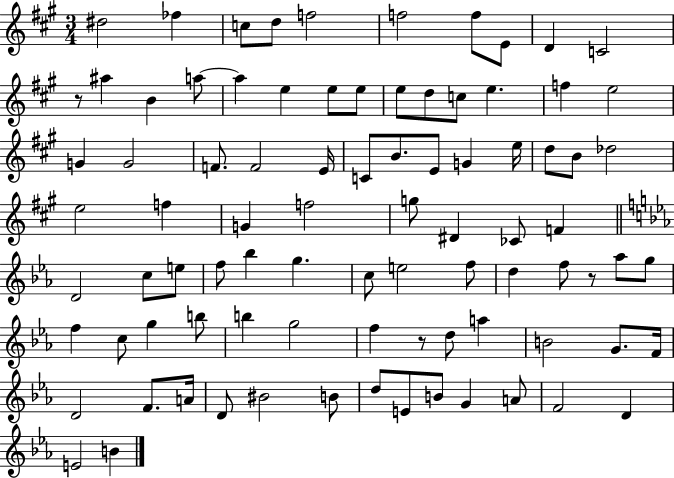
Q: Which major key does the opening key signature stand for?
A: A major